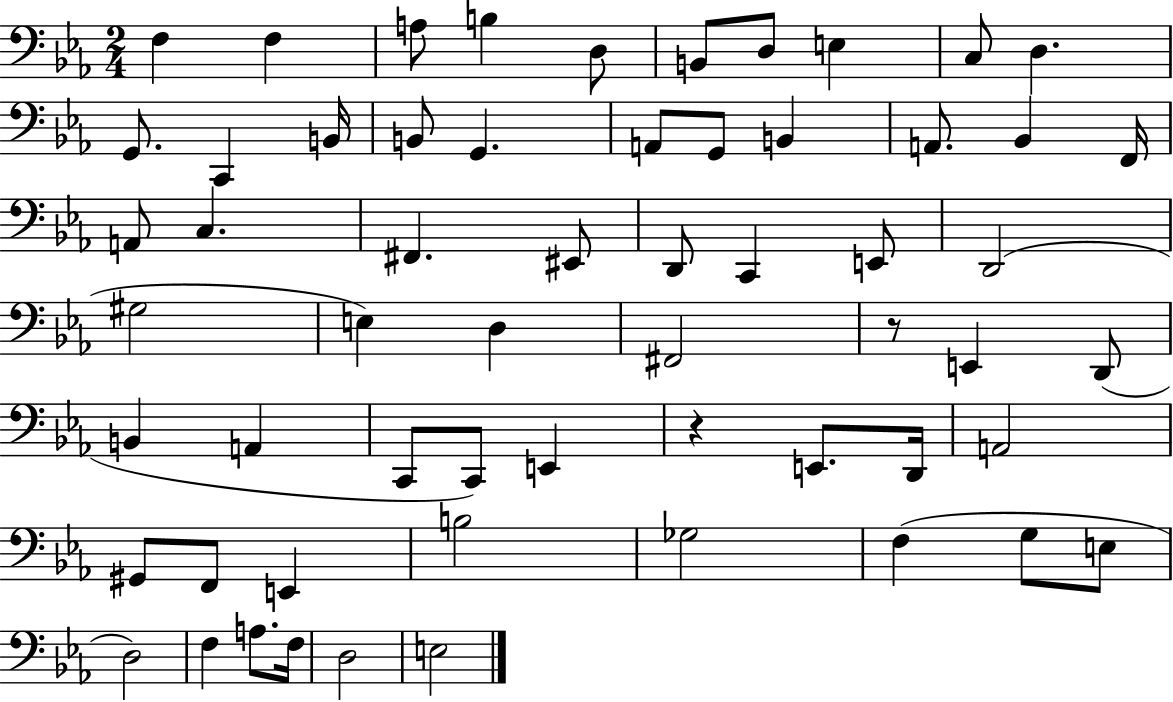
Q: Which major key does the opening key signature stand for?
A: Eb major